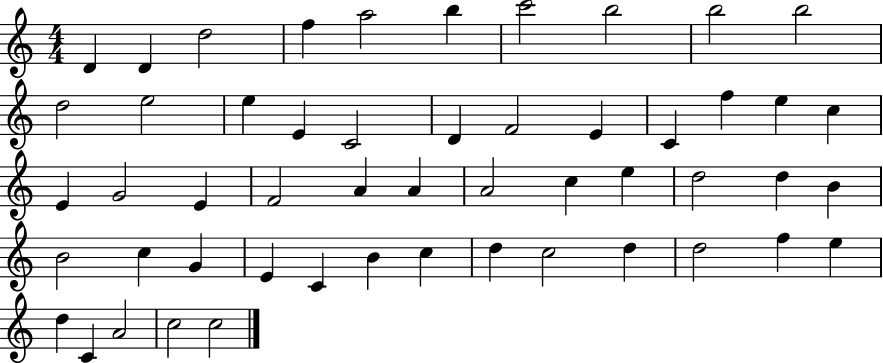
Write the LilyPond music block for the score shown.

{
  \clef treble
  \numericTimeSignature
  \time 4/4
  \key c \major
  d'4 d'4 d''2 | f''4 a''2 b''4 | c'''2 b''2 | b''2 b''2 | \break d''2 e''2 | e''4 e'4 c'2 | d'4 f'2 e'4 | c'4 f''4 e''4 c''4 | \break e'4 g'2 e'4 | f'2 a'4 a'4 | a'2 c''4 e''4 | d''2 d''4 b'4 | \break b'2 c''4 g'4 | e'4 c'4 b'4 c''4 | d''4 c''2 d''4 | d''2 f''4 e''4 | \break d''4 c'4 a'2 | c''2 c''2 | \bar "|."
}